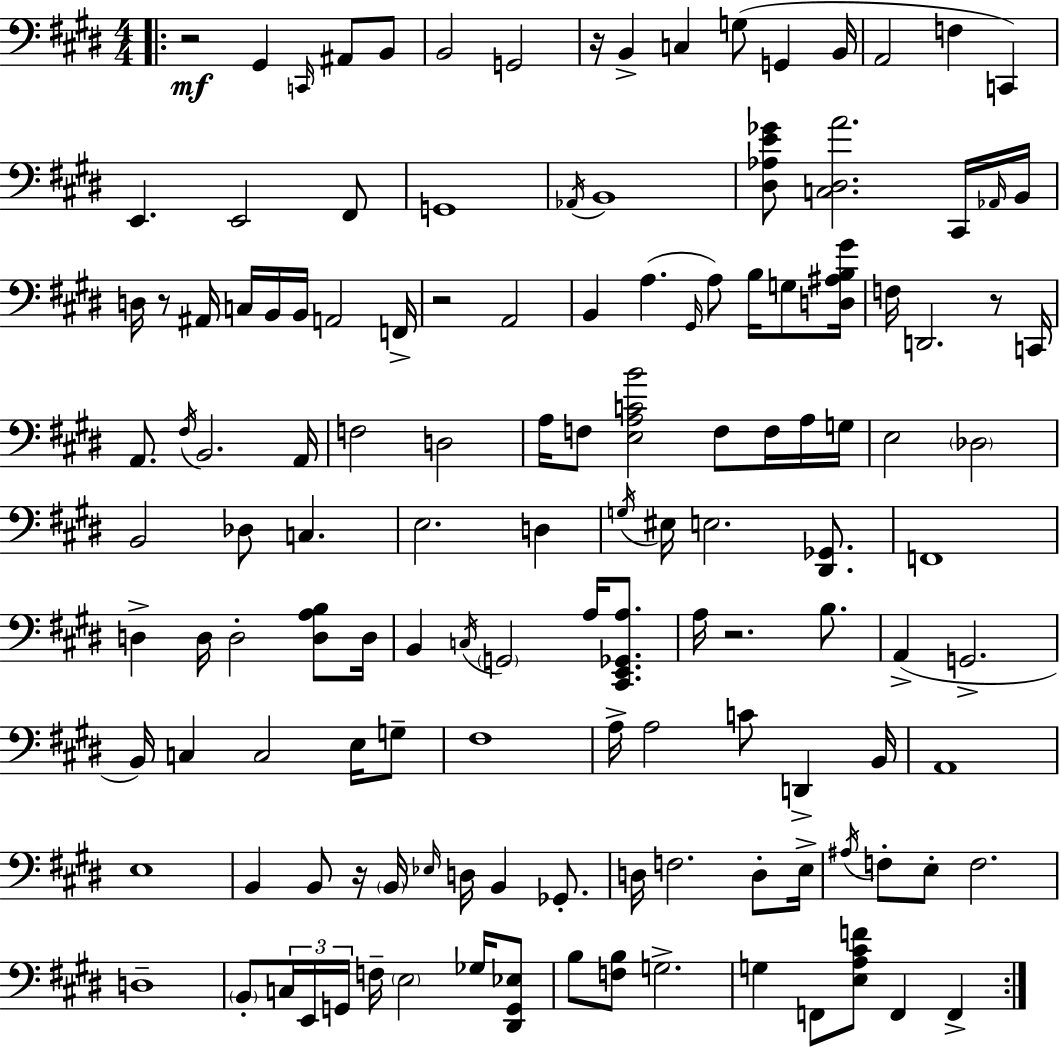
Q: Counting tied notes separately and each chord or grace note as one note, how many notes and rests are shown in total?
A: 134